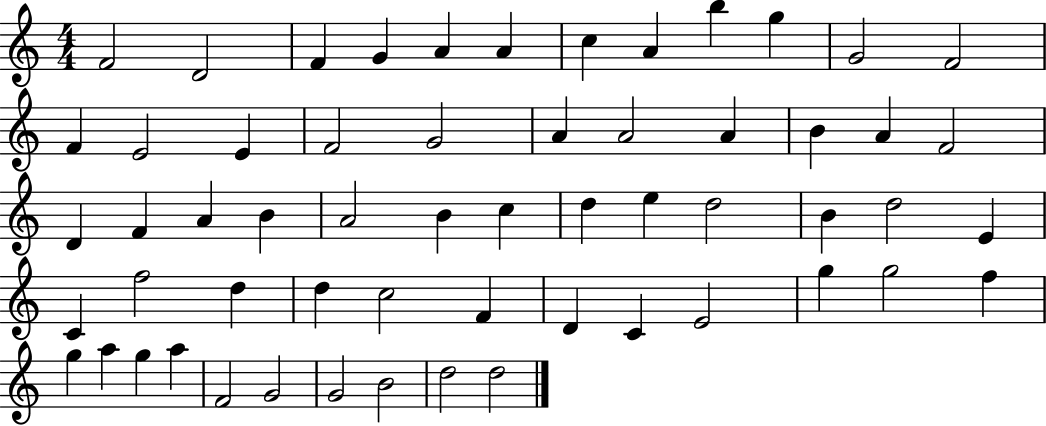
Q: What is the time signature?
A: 4/4